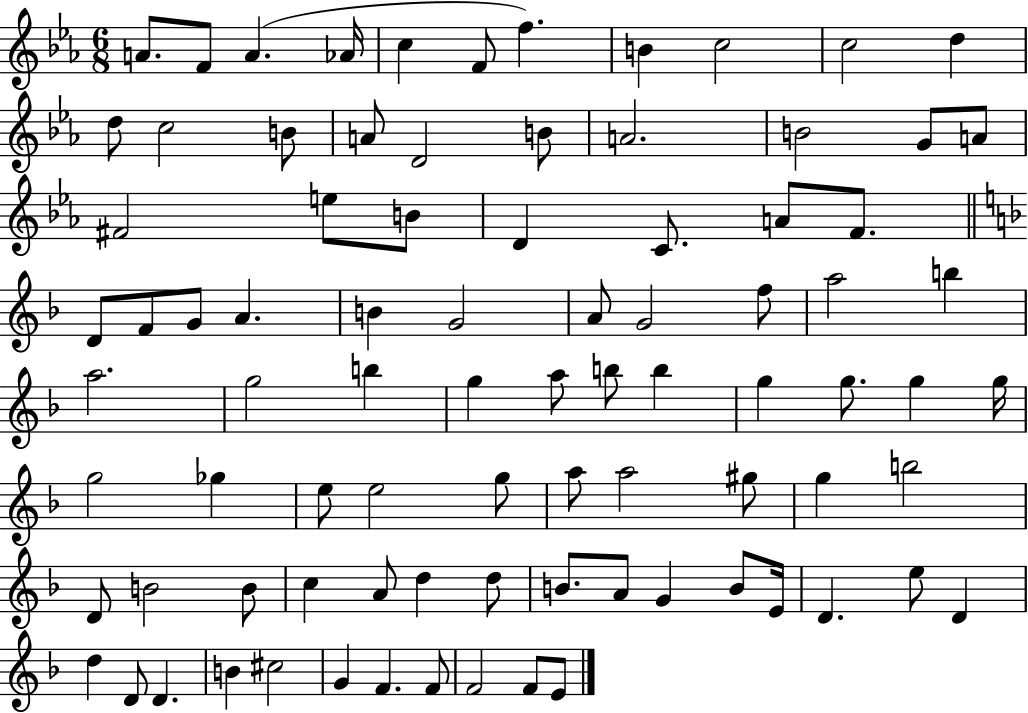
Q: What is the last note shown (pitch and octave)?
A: E4